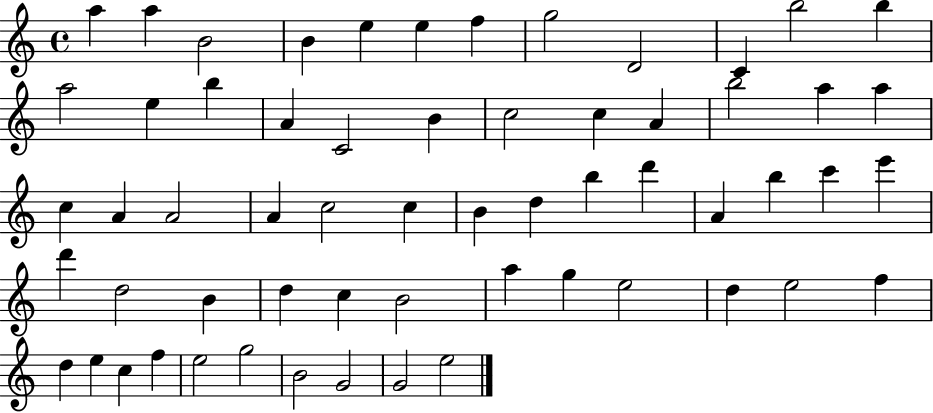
X:1
T:
M:C
L:1/8
K:C
a2 a2 B4 | B2 e2 e2 f2 | g4 D4 | C2 b4 b2 |
a4 e2 b2 | A2 C4 B2 | c4 c2 A2 | b4 a2 a2 |
c2 A2 A4 | A2 c4 c2 | B2 d2 b2 d'2 | A2 b2 c'2 e'2 |
d'2 d4 B2 | d2 c2 B4 | a2 g2 e4 | d2 e4 f2 |
d2 e2 c2 f2 | e4 g4 | B4 G4 | G4 e4 |]